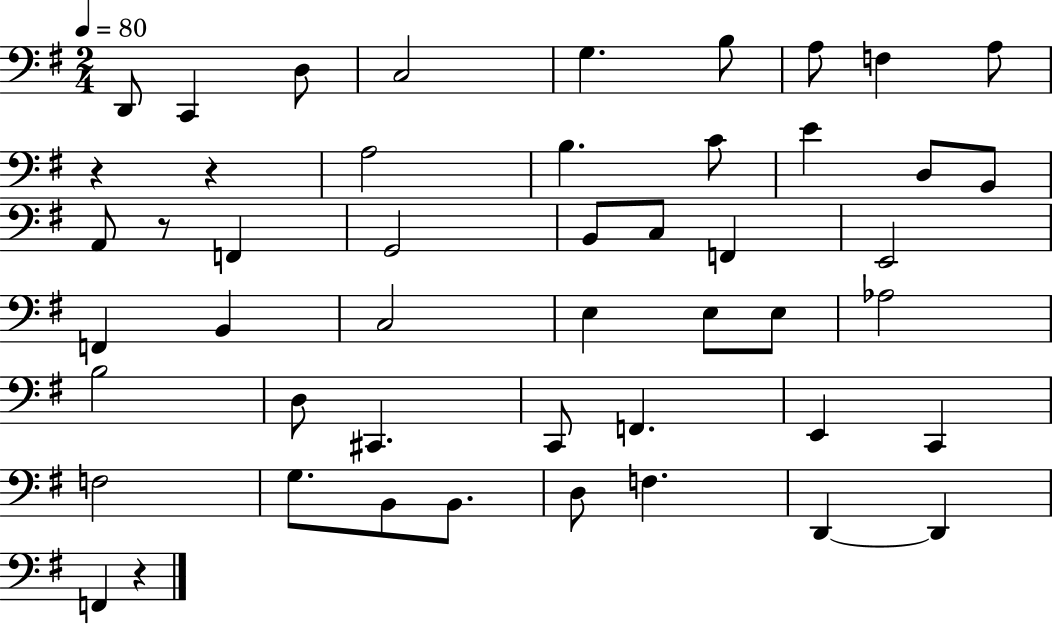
{
  \clef bass
  \numericTimeSignature
  \time 2/4
  \key g \major
  \tempo 4 = 80
  d,8 c,4 d8 | c2 | g4. b8 | a8 f4 a8 | \break r4 r4 | a2 | b4. c'8 | e'4 d8 b,8 | \break a,8 r8 f,4 | g,2 | b,8 c8 f,4 | e,2 | \break f,4 b,4 | c2 | e4 e8 e8 | aes2 | \break b2 | d8 cis,4. | c,8 f,4. | e,4 c,4 | \break f2 | g8. b,8 b,8. | d8 f4. | d,4~ d,4 | \break f,4 r4 | \bar "|."
}